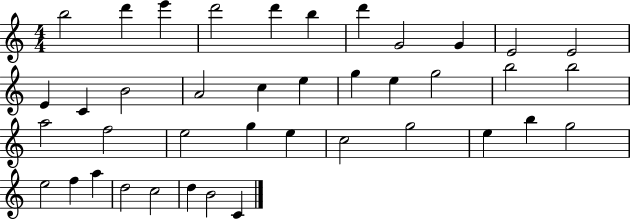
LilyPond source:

{
  \clef treble
  \numericTimeSignature
  \time 4/4
  \key c \major
  b''2 d'''4 e'''4 | d'''2 d'''4 b''4 | d'''4 g'2 g'4 | e'2 e'2 | \break e'4 c'4 b'2 | a'2 c''4 e''4 | g''4 e''4 g''2 | b''2 b''2 | \break a''2 f''2 | e''2 g''4 e''4 | c''2 g''2 | e''4 b''4 g''2 | \break e''2 f''4 a''4 | d''2 c''2 | d''4 b'2 c'4 | \bar "|."
}